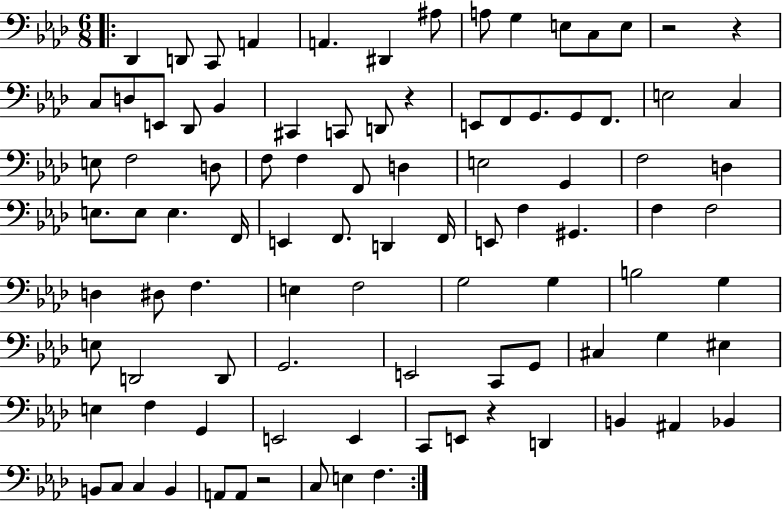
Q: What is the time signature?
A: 6/8